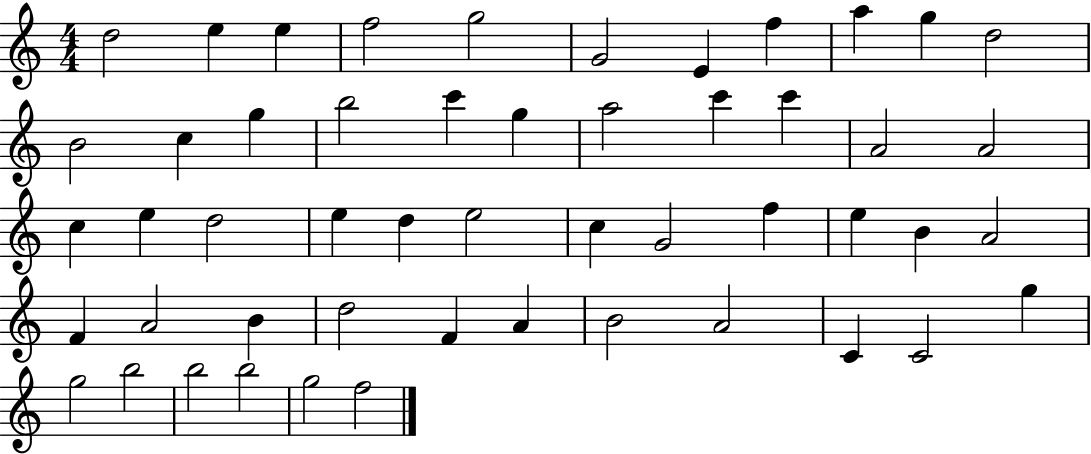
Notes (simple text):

D5/h E5/q E5/q F5/h G5/h G4/h E4/q F5/q A5/q G5/q D5/h B4/h C5/q G5/q B5/h C6/q G5/q A5/h C6/q C6/q A4/h A4/h C5/q E5/q D5/h E5/q D5/q E5/h C5/q G4/h F5/q E5/q B4/q A4/h F4/q A4/h B4/q D5/h F4/q A4/q B4/h A4/h C4/q C4/h G5/q G5/h B5/h B5/h B5/h G5/h F5/h